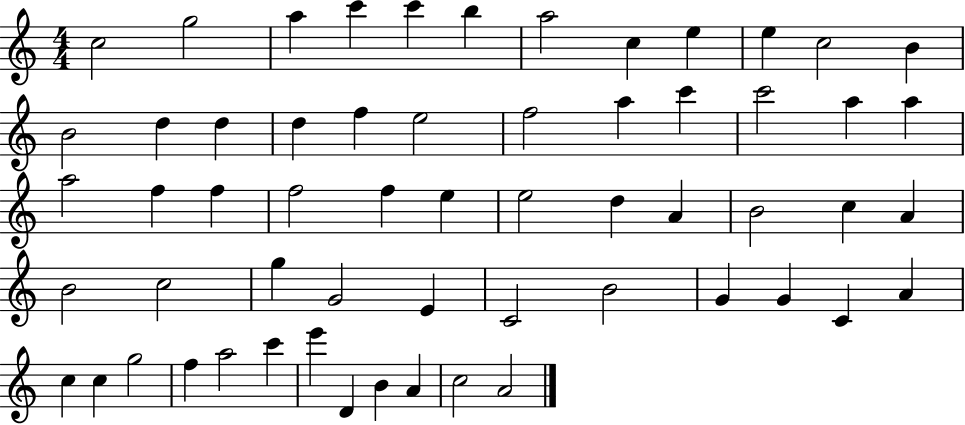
C5/h G5/h A5/q C6/q C6/q B5/q A5/h C5/q E5/q E5/q C5/h B4/q B4/h D5/q D5/q D5/q F5/q E5/h F5/h A5/q C6/q C6/h A5/q A5/q A5/h F5/q F5/q F5/h F5/q E5/q E5/h D5/q A4/q B4/h C5/q A4/q B4/h C5/h G5/q G4/h E4/q C4/h B4/h G4/q G4/q C4/q A4/q C5/q C5/q G5/h F5/q A5/h C6/q E6/q D4/q B4/q A4/q C5/h A4/h